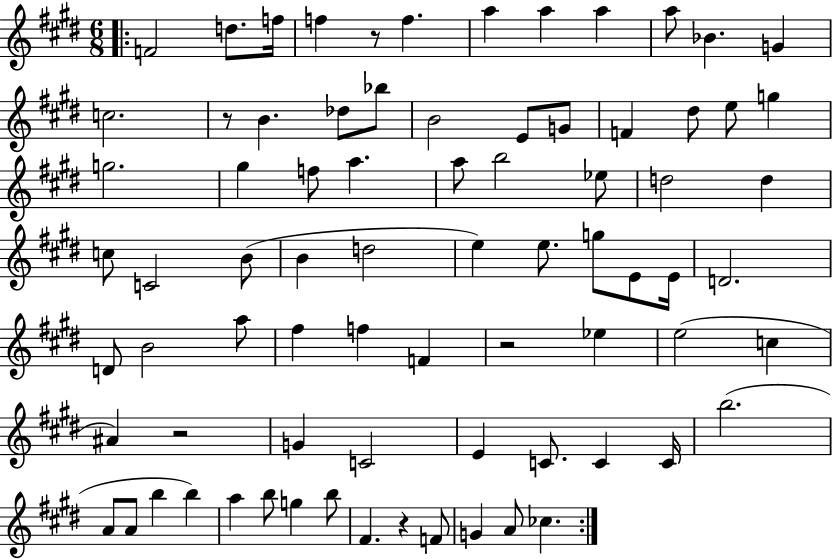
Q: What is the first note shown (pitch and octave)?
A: F4